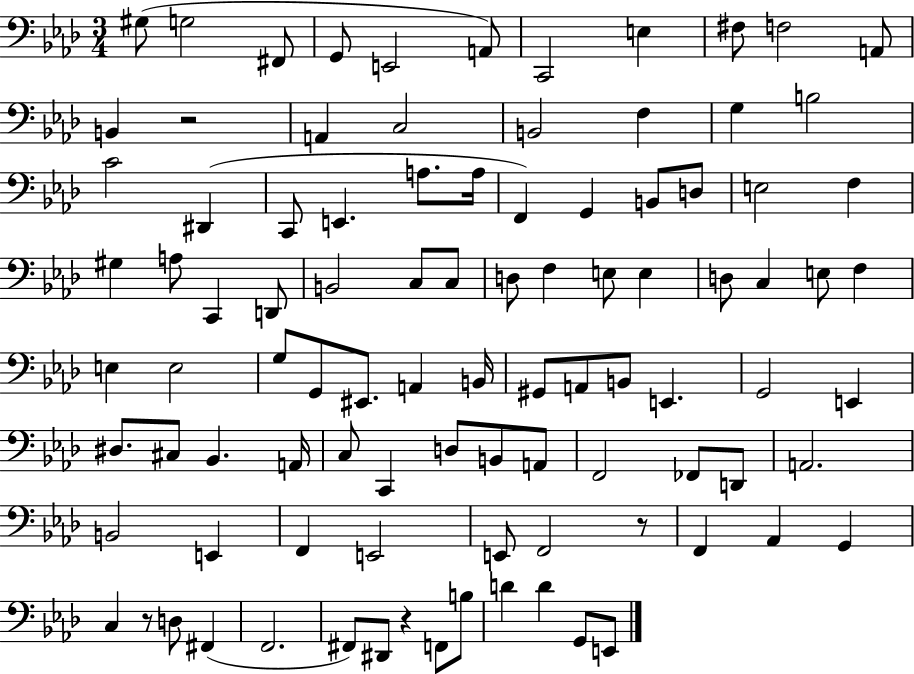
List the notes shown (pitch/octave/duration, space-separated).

G#3/e G3/h F#2/e G2/e E2/h A2/e C2/h E3/q F#3/e F3/h A2/e B2/q R/h A2/q C3/h B2/h F3/q G3/q B3/h C4/h D#2/q C2/e E2/q. A3/e. A3/s F2/q G2/q B2/e D3/e E3/h F3/q G#3/q A3/e C2/q D2/e B2/h C3/e C3/e D3/e F3/q E3/e E3/q D3/e C3/q E3/e F3/q E3/q E3/h G3/e G2/e E#2/e. A2/q B2/s G#2/e A2/e B2/e E2/q. G2/h E2/q D#3/e. C#3/e Bb2/q. A2/s C3/e C2/q D3/e B2/e A2/e F2/h Fb2/e D2/e A2/h. B2/h E2/q F2/q E2/h E2/e F2/h R/e F2/q Ab2/q G2/q C3/q R/e D3/e F#2/q F2/h. F#2/e D#2/e R/q F2/e B3/e D4/q D4/q G2/e E2/e